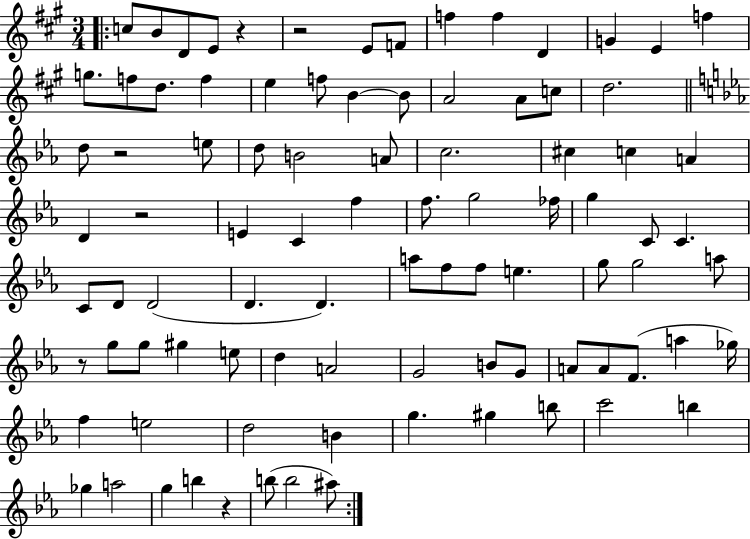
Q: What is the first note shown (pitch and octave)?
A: C5